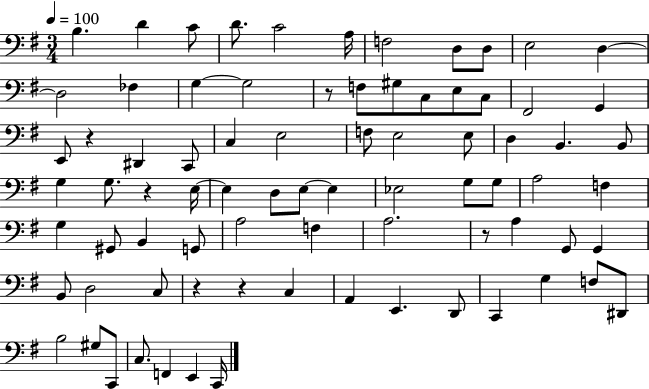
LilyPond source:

{
  \clef bass
  \numericTimeSignature
  \time 3/4
  \key g \major
  \tempo 4 = 100
  b4. d'4 c'8 | d'8. c'2 a16 | f2 d8 d8 | e2 d4~ | \break d2 fes4 | g4~ g2 | r8 f8 gis8 c8 e8 c8 | fis,2 g,4 | \break e,8 r4 dis,4 c,8 | c4 e2 | f8 e2 e8 | d4 b,4. b,8 | \break g4 g8. r4 e16~ | e4 d8 e8~ e4 | ees2 g8 g8 | a2 f4 | \break g4 gis,8 b,4 g,8 | a2 f4 | a2. | r8 a4 g,8 g,4 | \break b,8 d2 c8 | r4 r4 c4 | a,4 e,4. d,8 | c,4 g4 f8 dis,8 | \break b2 gis8 c,8 | c8. f,4 e,4 c,16 | \bar "|."
}